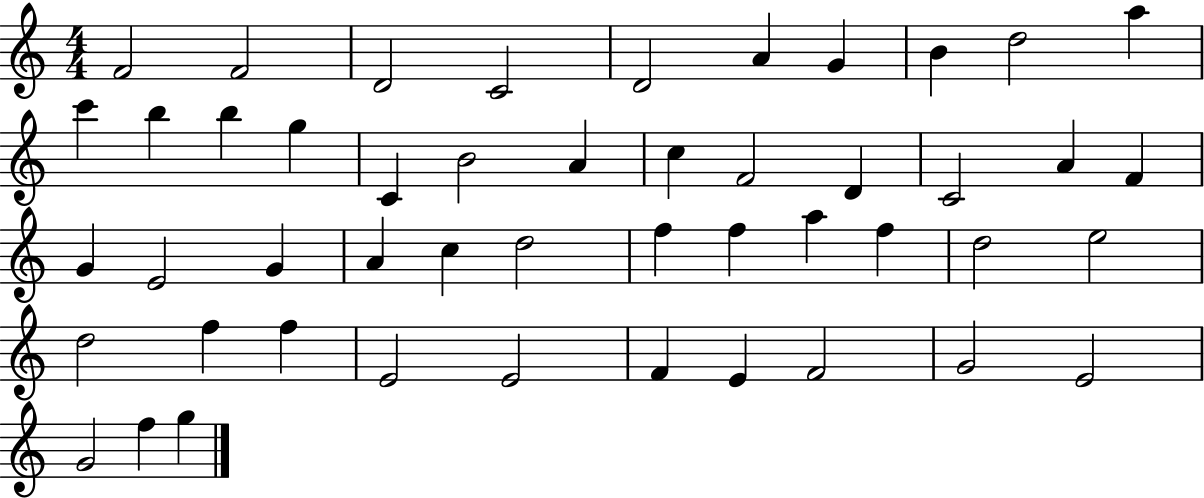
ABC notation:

X:1
T:
M:4/4
L:1/8
K:C
F4 F4 | D4 C4 | D4 A2 G2 | B2 d4 a2 |
c'2 b2 b2 g2 | C2 B4 A2 | c2 F4 D2 | C4 A2 F2 |
G2 E4 G2 | A2 c2 d4 | f2 f2 a2 f2 | d4 e4 |
d4 f2 f2 | E4 E4 | F2 E2 F4 | G4 E4 |
G4 f2 g2 |]